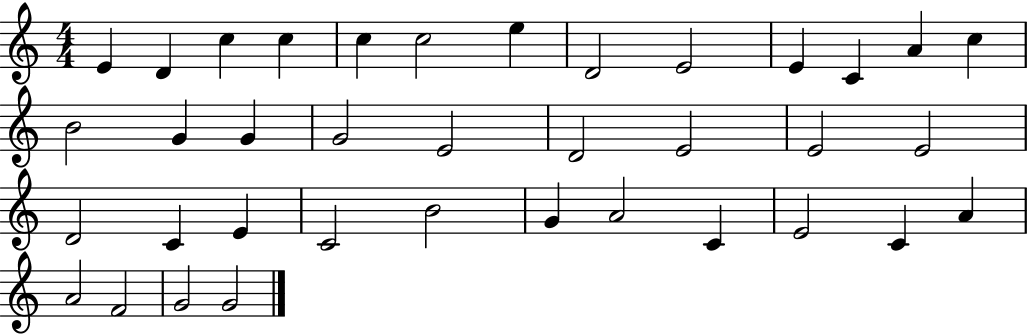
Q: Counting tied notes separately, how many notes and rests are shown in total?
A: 37